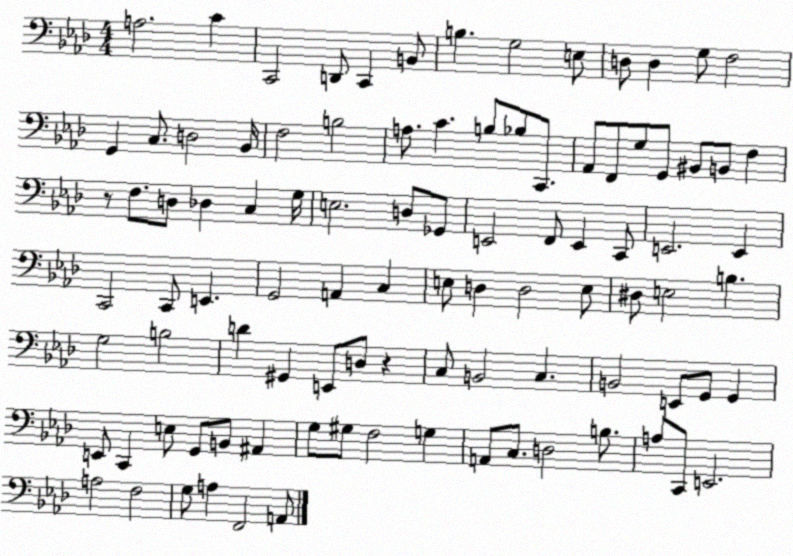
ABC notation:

X:1
T:
M:4/4
L:1/8
K:Ab clef=bass
=A,6 C2 | C,,4 =D,, C,,2 =B,, | =B,3 G,4 =E, | =D, =D,2 G, F,4 |
G,,2 C,3/2 =D,4 B,,/2 | F,4 =B,4 | =A,3/2 C3 =B, _B, C,,3/2 | A,, F,, G, G,, ^B,, =B,, F,2 |
z F,3/2 =D, _D,2 C,2 G,/2 | =E,6 =D, _G,, | =E,,4 F,, =E,,2 C,, | =E,,6 =E,,2 |
C,,4 C,, =E,,3 | G,,4 =A,,2 C,2 | =E, =D,2 =D,4 =E, | ^D, =E,4 =B,3 |
G,4 =B,4 | =D2 ^G,,2 =E,, =D, z2 | C, =B,,4 C,3 | =B,,4 =E,, G,, G,,2 |
=E,, C,,2 =E, G,, =B,, ^A,,2 | G, ^G, F,4 =G,2 | =A,, C,3/2 =D,4 =B,3/2 | =A, C,, =E,,6 |
=A,4 F,4 | G, =A,2 F,,4 =A,, |]